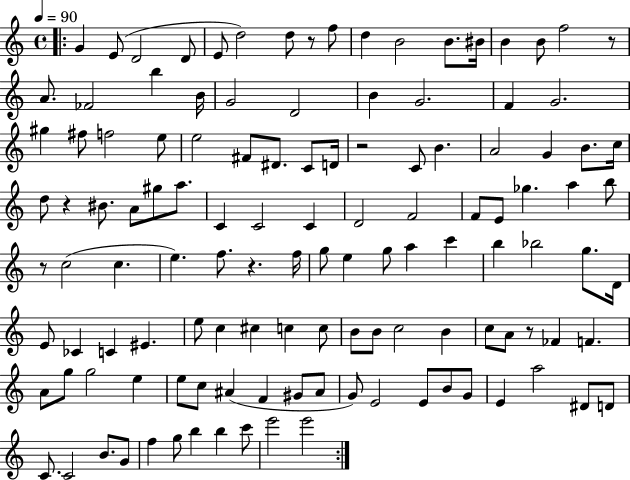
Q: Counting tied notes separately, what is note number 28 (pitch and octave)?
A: F5